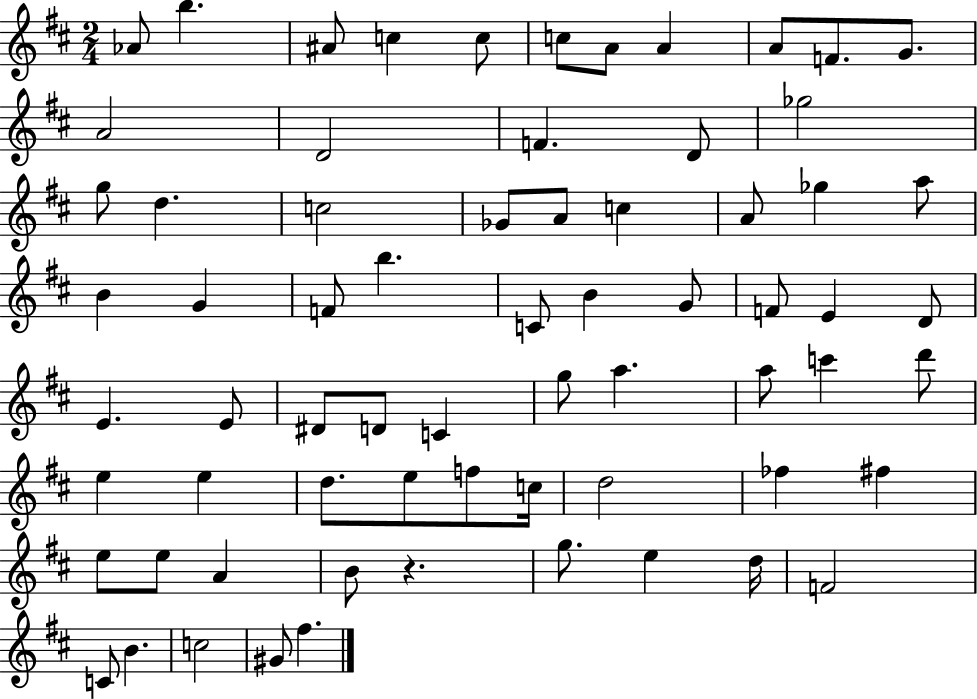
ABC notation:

X:1
T:
M:2/4
L:1/8
K:D
_A b3 | ^A =c2 =c | =c A A2 | A =F3/2 G3/2 |
A4 | D4 | =F3 D | _g4 |
g d3 | =c4 | _G A =c2 | A _g2 a |
B2 G2 | =F b3 | =C B2 G | =F E2 D |
E3 E | ^D =D =C2 | g a3 | a =c'2 d' |
e2 e2 | d3/2 e =f =c/2 | d4 | _f2 ^f2 |
e e A2 | B z3 | g3/2 e2 d/2 | =F4 |
=C B3 | =c4 | ^G f3 |]